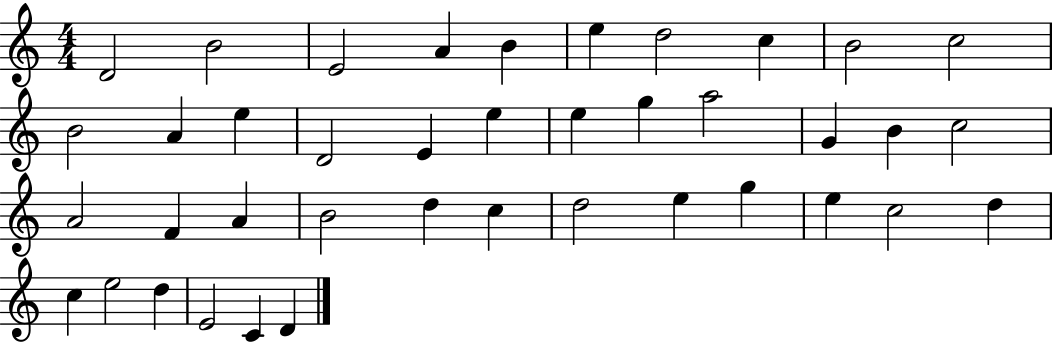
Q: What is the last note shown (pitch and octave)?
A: D4